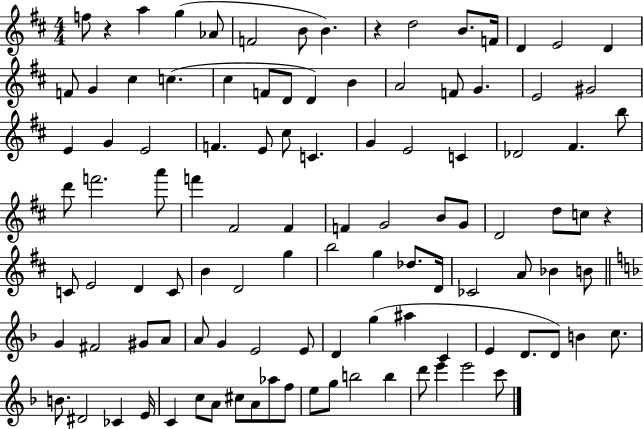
{
  \clef treble
  \numericTimeSignature
  \time 4/4
  \key d \major
  f''8 r4 a''4 g''4( aes'8 | f'2 b'8 b'4.) | r4 d''2 b'8. f'16 | d'4 e'2 d'4 | \break f'8 g'4 cis''4 c''4.( | cis''4 f'8 d'8 d'4) b'4 | a'2 f'8 g'4. | e'2 gis'2 | \break e'4 g'4 e'2 | f'4. e'8 cis''8 c'4. | g'4 e'2 c'4 | des'2 fis'4. b''8 | \break d'''8 f'''2. a'''8 | f'''4 fis'2 fis'4 | f'4 g'2 b'8 g'8 | d'2 d''8 c''8 r4 | \break c'8 e'2 d'4 c'8 | b'4 d'2 g''4 | b''2 g''4 des''8. d'16 | ces'2 a'8 bes'4 b'8 | \break \bar "||" \break \key f \major g'4 fis'2 gis'8 a'8 | a'8 g'4 e'2 e'8 | d'4 g''4( ais''4 c'4 | e'4 d'8. d'8) b'4 c''8. | \break b'8. dis'2 ces'4 e'16 | c'4 c''8 a'8 cis''8 a'8 aes''8 f''8 | e''8 g''8 b''2 b''4 | d'''8 e'''4 e'''2 c'''8 | \break \bar "|."
}